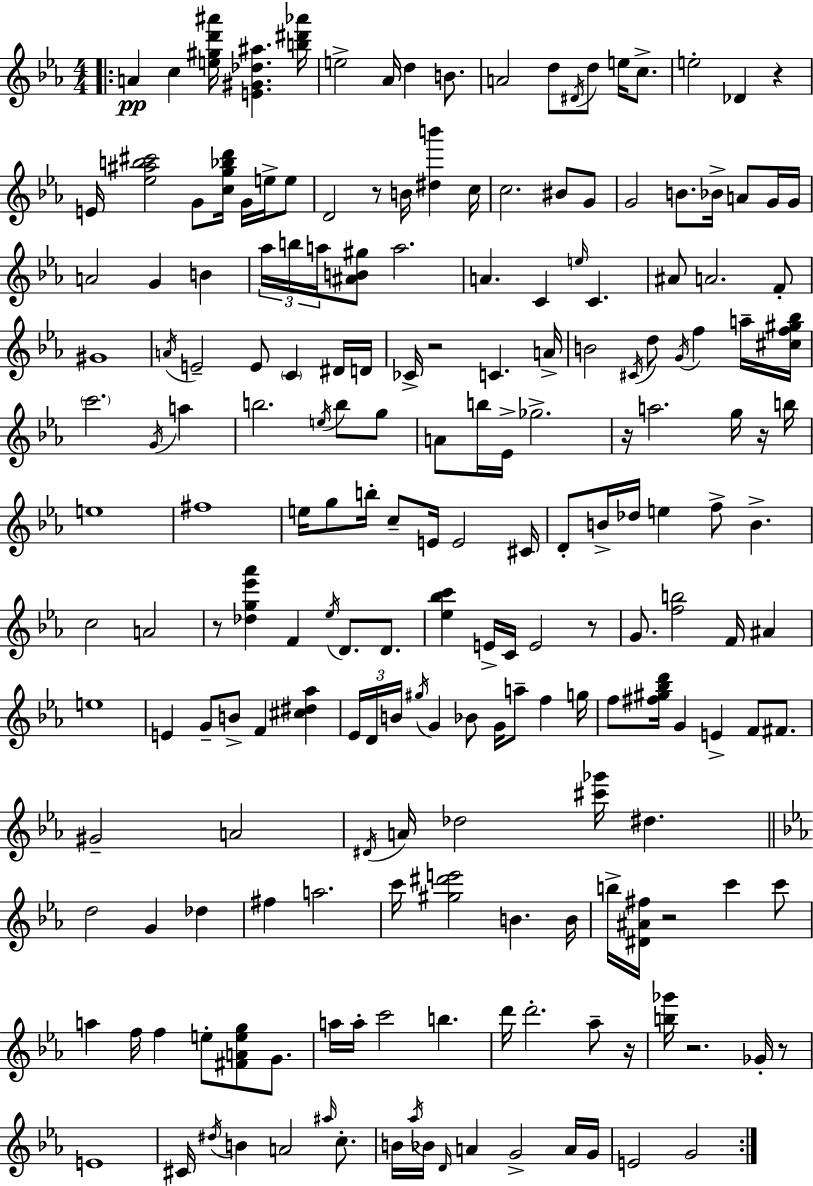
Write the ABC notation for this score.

X:1
T:
M:4/4
L:1/8
K:Eb
|: !pp!=A2 c2 [=e^gd'^a']/2 [=E^G_d^a]3 [=b^d'_a']/2 | !accent!=e4 A/2 d2 =B3/2 | =A4 d {/^D/2} =d =e/2 !accent!c3/2 | .=e4 _D2 z2 |
=E/2 [_e^a=b^c']4 G [=cg_bd']/2 G/2 !accent!=e/2 =e | D4 z =B/2 [^d=b']2 c/2 | c6 ^B G | G4 =B3/2 !accent!_B/2 =A G/2 G/2 |
=A4 G2 =B2 | (3a/2 =b/2 =a/2 [^A=B^g] =a6 | =A3 C2 {=e/2} C3 | ^A =A6 .F |
^G8 | {/=A/2} !tenuto!=E4 =E C2 ^D/2 =D/2 | !accent!_C/2 z4 =C3 !accent!=A/2 | =B4 {/^C/2} d {/G/2} f2 !tenuto!=a/2 [^cf^g_b]/2 |
c'6 {/G/2} =a2 | =b6 {/=e/2} =b g | =A =b/2 !accent!E/2 !accent!_g6 | z/2 =a6 g/2 z/2 =b/2 |
=e8 | ^f8 | =e/2 g .=b/2 !tenuto!c =E/2 =E4 ^C/2 | .D !accent!=B/2 _d/2 =e2 !accent!f !accent!=B3 |
c4 =A4 | z [_dge'a']2 F2 {/e/2} =D3/2 =D3/2 | [ebc']2 !accent!=E/2 C/2 =E4 z | G3/2 [f=b]4 F/2 ^A2 |
=e8 | =E2 !tenuto!G !accent!=B F2 [^c^da]2 | (3E/2 D/2 =B/2 {/^g/2} =G2 _B =G/2 !tenuto!=a f2 =g/2 | f [^f^gbd']/2 =G2 !accent!=E2 =F ^F3/2 |
!tenuto!^G4 =A4 | {/^D/2} =A/2 _d4 [^c'_g']/2 ^d3 ||
K:Eb
d4 G2 _d2 | ^f2 =a6 | c'/2 [^g^d'=e']4 =B3 =B/2 | !accent!=b/2 [^D^A^f]/2 z4 c'2 c' |
=a2 f/2 f2 .=e [^F=A=eg] G3/2 | =a/2 .=a/2 c'4 =b3 | d'/2 .d'6 !tenuto!a z/2 | [=b_g']/2 z6 ._G/2 z |
=E8 | ^C/2 {/^d/2} =B2 =A4 {^a/2} .=c3/2 | =B/2 {/a/2} _B/2 {D/2} =A2 !accent!G4 =A/2 G/2 | =E4 G4 :|